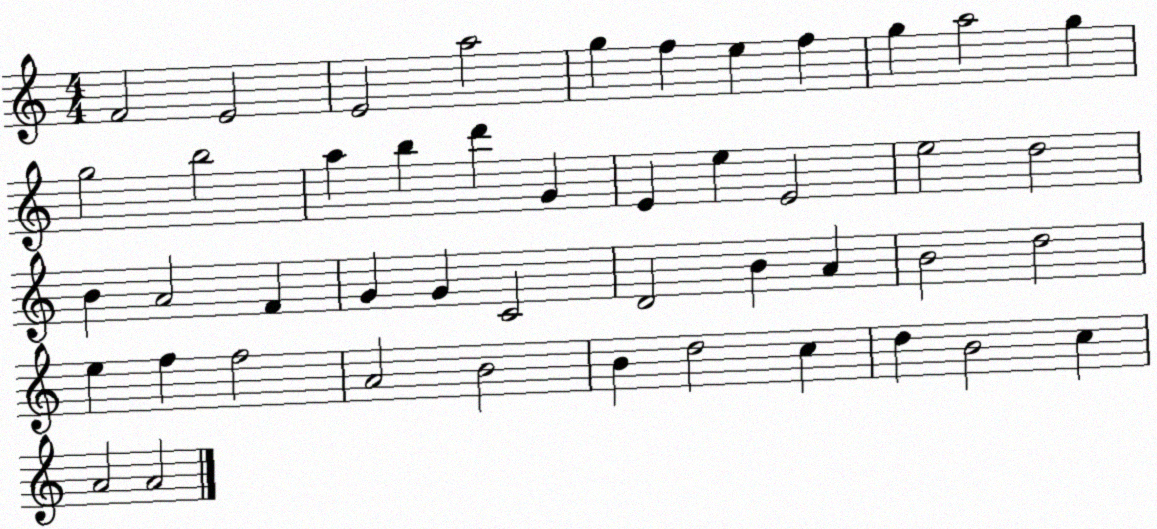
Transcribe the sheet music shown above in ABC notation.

X:1
T:
M:4/4
L:1/8
K:C
F4 E4 | E4 a4 | g2 f2 e2 f2 | g2 a4 g2 |
g4 b4 | a2 b2 d'2 G2 | E2 e2 E4 | e4 d4 |
B2 A4 F2 | G2 G2 C4 | D4 B2 A2 | B4 d4 |
e2 f2 f4 | A4 B4 | B2 d4 c2 | d2 B4 c2 |
A4 A4 |]